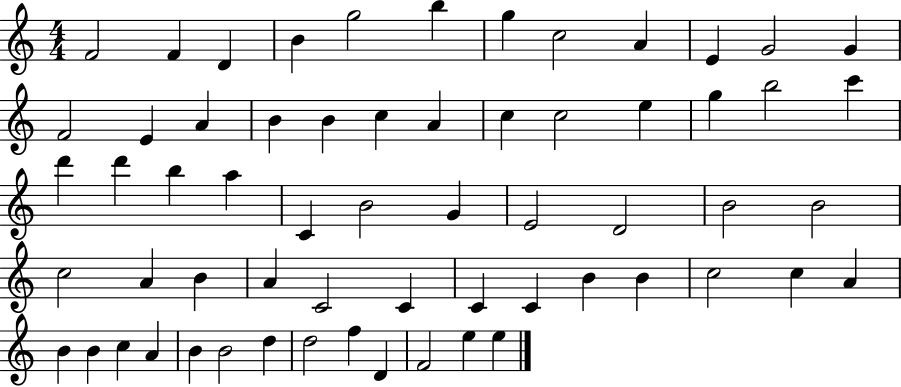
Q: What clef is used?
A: treble